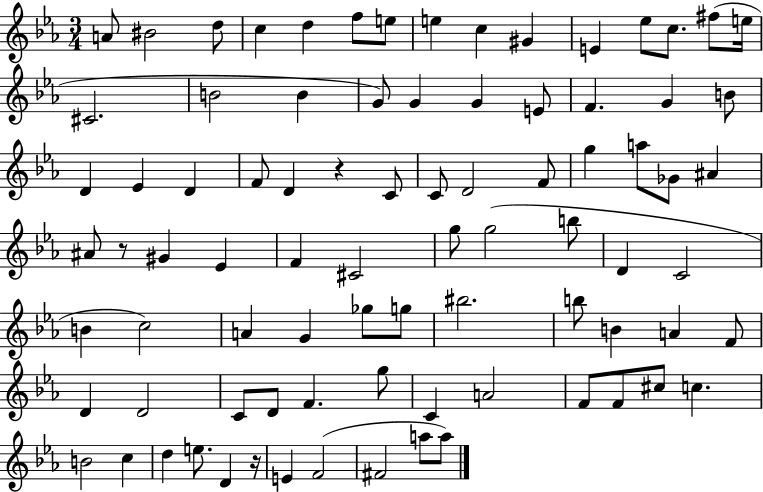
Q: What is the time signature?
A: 3/4